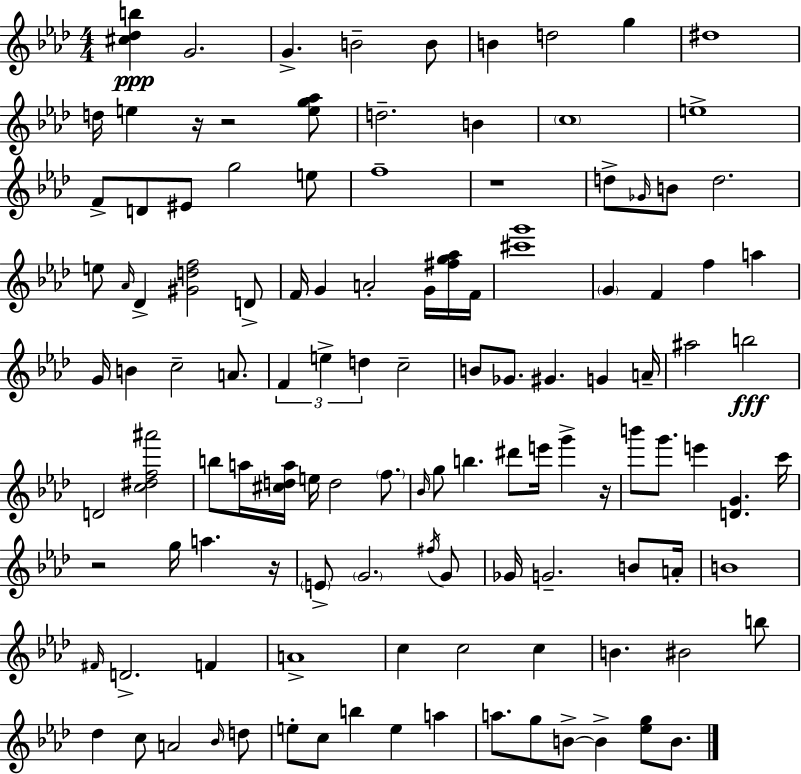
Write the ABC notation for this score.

X:1
T:
M:4/4
L:1/8
K:Fm
!ppp![^cd=b]2 G6 | !accent!G3 !tenuto!=B4 =B | =B2 =d4 g2 | ^d8 |
=d/2 =e2 z/2 z4 [=ega] | !tenuto!=d6 =B2 | c8 | !accent!=e8 |
!accent!F =D ^E g4 =e | !tenuto!f8 | z8 | !accent!=d {_G/2} =B =d6 |
=e {A/2} !accent!D2 [^G=df]4 !accent!=D | F/2 G2 .=A4 G/2 [^fg_a]/2 =F/2 | [^c'g']8 | G2 F2 f2 =a2 |
G/2 =B2 !tenuto!c4 =A3/2 | (3F2 !accent!=e2 =d2 !tenuto!c4 | =B _G3/2 ^G3 =G2 !tenuto!=A/2 | ^a4 !fff!=b4 |
=D4 [c^df^a']4 | =b =a/2 [^c=d=a]/2 =e/2 =d4 f3/2 | {B/2} g =b3 ^d' =e'/2 !accent!g'2 z/2 | =b' g'3/2 =e'2 [=DG]3 c'/2 |
z4 g/2 =a3 z/2 | !accent!=E G6 {/^f/2} G | _G/2 !tenuto!=G6 =B .=A/2 | =B8 |
{^F/2} !accent!=D6 =F2 | !accent!=A8 | c2 c4 c2 | =B3 ^B4 =b |
d2 c =A4 {B/2} =d | .=e c =b2 =e2 =a2 | =a3/2 g !accent!=B- !accent!=B2 [eg] =B3/2 |]